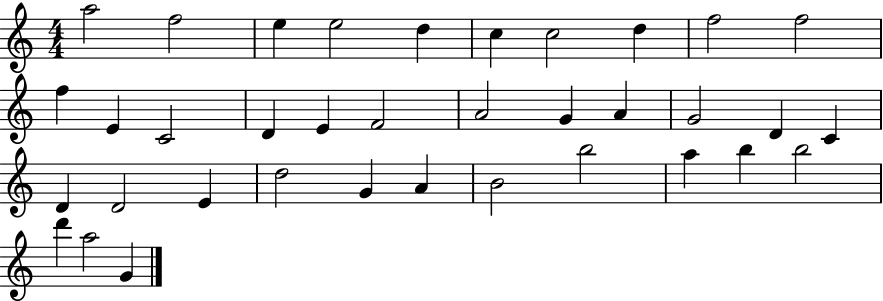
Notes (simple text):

A5/h F5/h E5/q E5/h D5/q C5/q C5/h D5/q F5/h F5/h F5/q E4/q C4/h D4/q E4/q F4/h A4/h G4/q A4/q G4/h D4/q C4/q D4/q D4/h E4/q D5/h G4/q A4/q B4/h B5/h A5/q B5/q B5/h D6/q A5/h G4/q